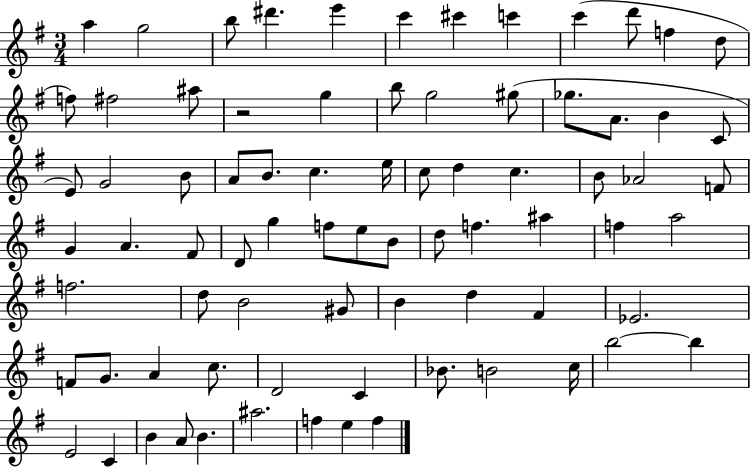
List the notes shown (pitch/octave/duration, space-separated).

A5/q G5/h B5/e D#6/q. E6/q C6/q C#6/q C6/q C6/q D6/e F5/q D5/e F5/e F#5/h A#5/e R/h G5/q B5/e G5/h G#5/e Gb5/e. A4/e. B4/q C4/e E4/e G4/h B4/e A4/e B4/e. C5/q. E5/s C5/e D5/q C5/q. B4/e Ab4/h F4/e G4/q A4/q. F#4/e D4/e G5/q F5/e E5/e B4/e D5/e F5/q. A#5/q F5/q A5/h F5/h. D5/e B4/h G#4/e B4/q D5/q F#4/q Eb4/h. F4/e G4/e. A4/q C5/e. D4/h C4/q Bb4/e. B4/h C5/s B5/h B5/q E4/h C4/q B4/q A4/e B4/q. A#5/h. F5/q E5/q F5/q